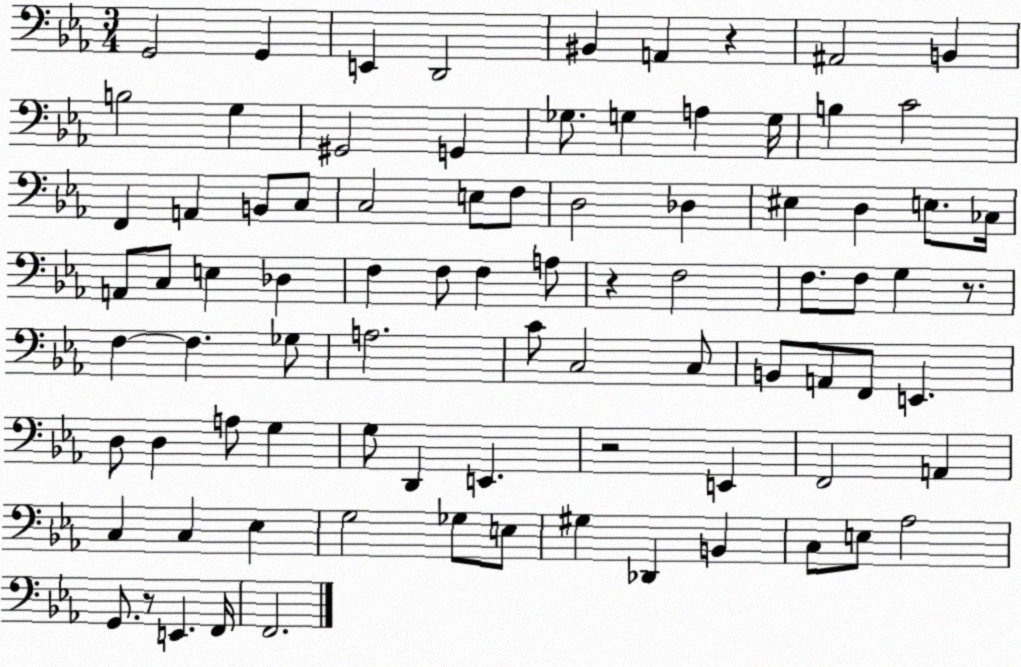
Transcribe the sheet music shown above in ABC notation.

X:1
T:
M:3/4
L:1/8
K:Eb clef=bass
G,,4 G,,2 | =E,,2 D,,4 | ^B,,2 =A,,2 z2 | ^A,,4 =B,,2 |
=B,4 G,2 | ^G,,4 =G,,2 | _G,3/2 =G,2 =A,2 =G,/2 | =B,2 C4 |
F,,2 =A,,2 =B,, C, | C,4 =E, F, | D,4 _D,2 | ^E,2 D,2 =E,3/2 _C,/2 |
=A,, C, =E,2 _D,2 | F,2 F, F,2 =A, | z2 F,4 | F,3/2 F, G,2 z3/2 |
F,2- F,3 _G, | =A,6 | C C,4 C, | =B,, =A,, F,, =E,,3 |
D, D,2 =A, G,2 | G, D,,2 =E,,3 | z4 =E,,2 | F,,4 =A,,2 |
C,2 C,2 E,2 | G,4 _G, =E, | ^G,2 _D,,2 =B,,2 | C, =E, A,4 |
G,,3/2 z =E,,3 F,,/2 | F,,6 |]